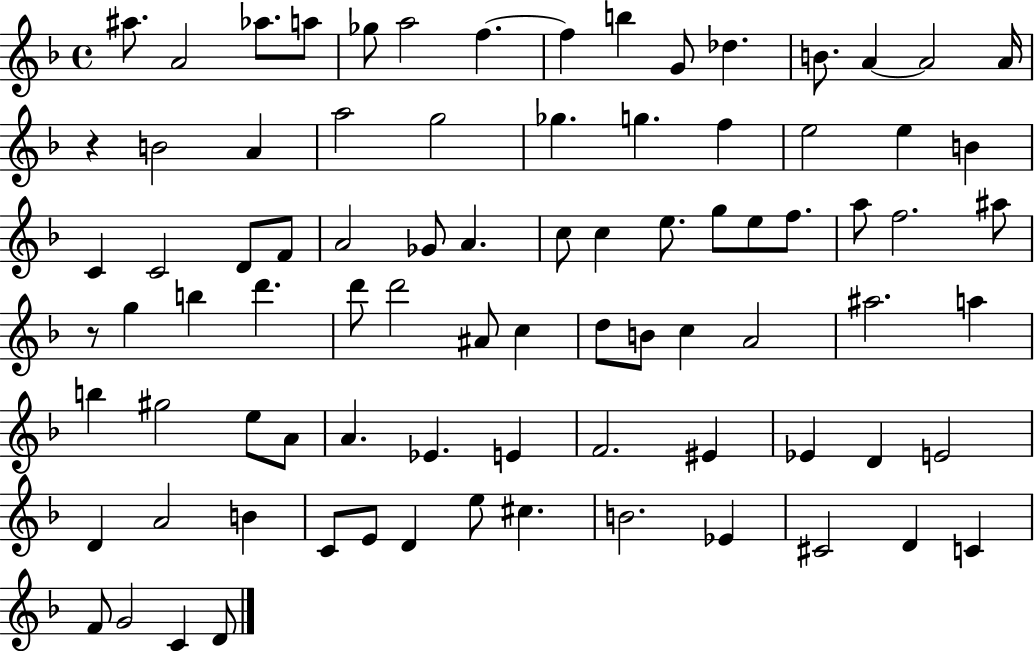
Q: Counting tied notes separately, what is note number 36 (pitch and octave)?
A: G5